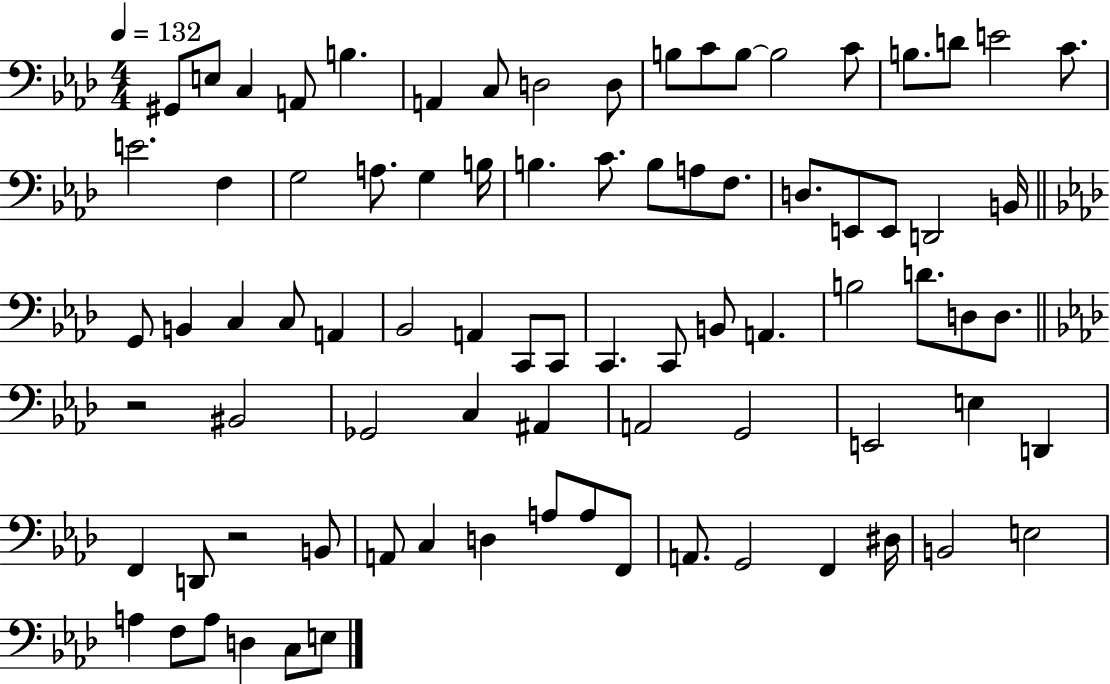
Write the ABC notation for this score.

X:1
T:
M:4/4
L:1/8
Q:1/4=132
K:Ab clef=bass
^G,, =E, C,2 =A,, =B,3 | =A,,2 C, =D,4 =D, | =B, C =B,- =B,4 C | =B,3/2 =D =E4 C3/2 |
=E6 F,2 | G,4 =A,3/2 G,2 =B,/2 | =B,3 C3/2 =B, =A, F,3/2 | =D,3/2 =E,, =E,, =D,,4 =B,,/2 ||
K:Ab clef=bass
G,, =B,,2 C,2 C, =A,,2 | B,,4 =A,,2 C,, C,, | C,,3 C,, =B,, =A,,3 | =B,4 =D3/2 =D, =D,3/2 ||
K:Ab clef=bass
z4 ^B,,4 | _G,,4 C,2 ^A,,2 | =A,,4 G,,4 | =E,,4 =E,2 =D,,2 |
F,,2 =D,, z4 =B,, | =A,, C,2 =D,2 =A, =A, F,, | =A,,3/2 G,,4 F,,2 ^D,/2 | =B,,4 =E,4 |
=A,2 F, =A, =D,2 C, =E, |]